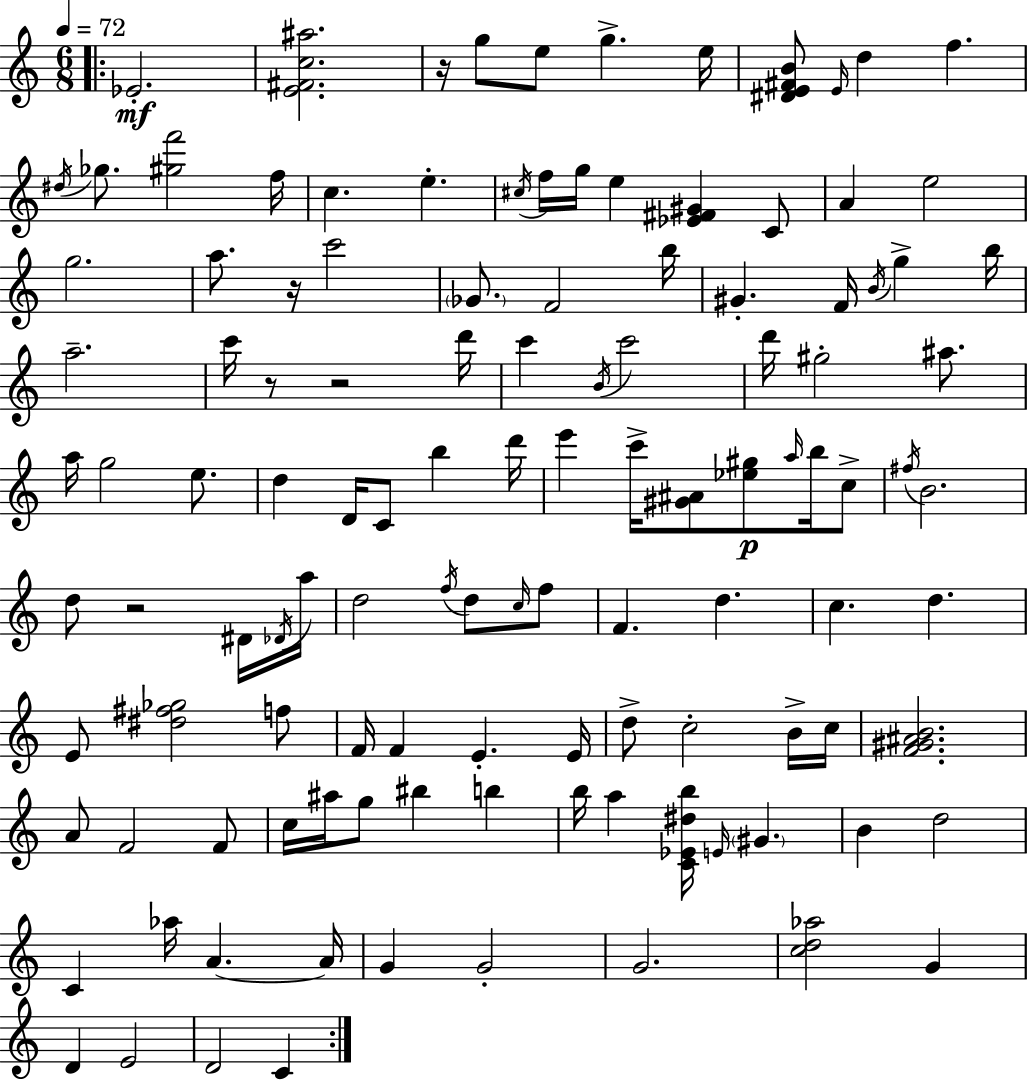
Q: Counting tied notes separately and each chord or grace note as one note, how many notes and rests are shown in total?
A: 119